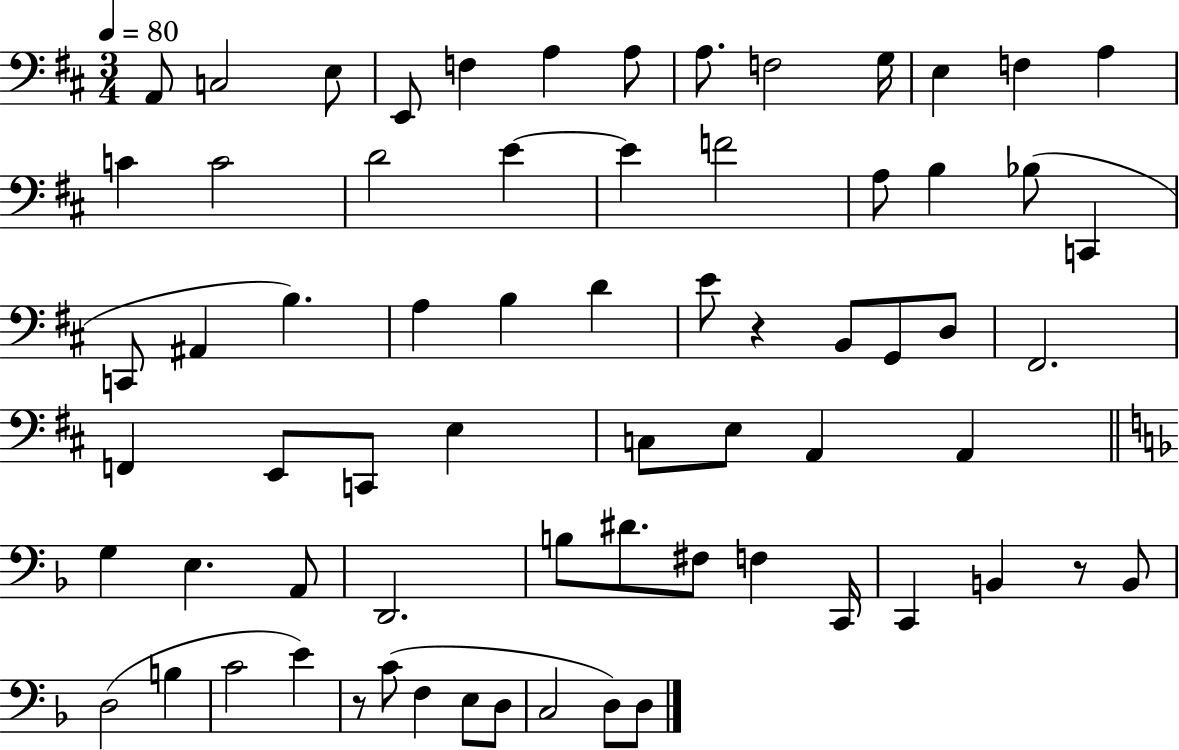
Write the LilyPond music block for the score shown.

{
  \clef bass
  \numericTimeSignature
  \time 3/4
  \key d \major
  \tempo 4 = 80
  a,8 c2 e8 | e,8 f4 a4 a8 | a8. f2 g16 | e4 f4 a4 | \break c'4 c'2 | d'2 e'4~ | e'4 f'2 | a8 b4 bes8( c,4 | \break c,8 ais,4 b4.) | a4 b4 d'4 | e'8 r4 b,8 g,8 d8 | fis,2. | \break f,4 e,8 c,8 e4 | c8 e8 a,4 a,4 | \bar "||" \break \key f \major g4 e4. a,8 | d,2. | b8 dis'8. fis8 f4 c,16 | c,4 b,4 r8 b,8 | \break d2( b4 | c'2 e'4) | r8 c'8( f4 e8 d8 | c2 d8) d8 | \break \bar "|."
}